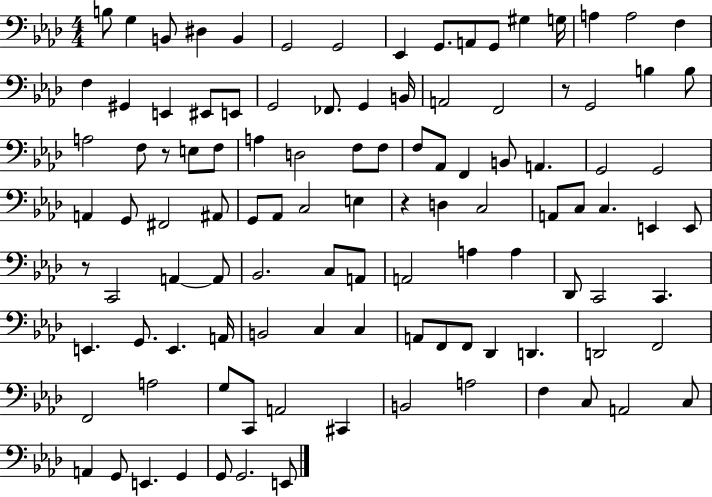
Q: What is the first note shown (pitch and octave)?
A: B3